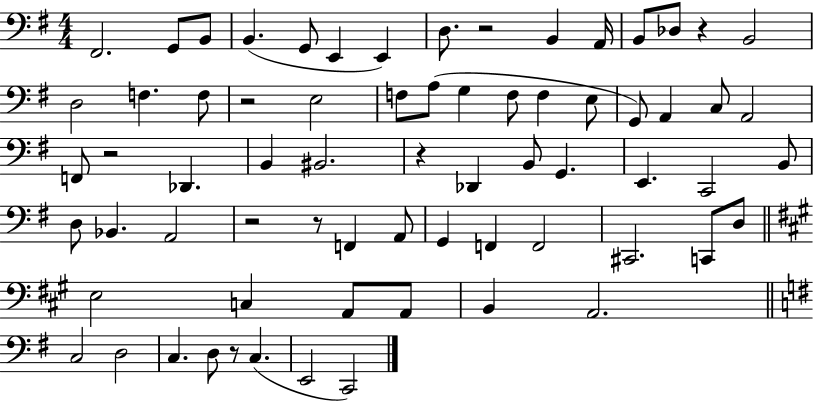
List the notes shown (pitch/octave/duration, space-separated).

F#2/h. G2/e B2/e B2/q. G2/e E2/q E2/q D3/e. R/h B2/q A2/s B2/e Db3/e R/q B2/h D3/h F3/q. F3/e R/h E3/h F3/e A3/e G3/q F3/e F3/q E3/e G2/e A2/q C3/e A2/h F2/e R/h Db2/q. B2/q B#2/h. R/q Db2/q B2/e G2/q. E2/q. C2/h B2/e D3/e Bb2/q. A2/h R/h R/e F2/q A2/e G2/q F2/q F2/h C#2/h. C2/e D3/e E3/h C3/q A2/e A2/e B2/q A2/h. C3/h D3/h C3/q. D3/e R/e C3/q. E2/h C2/h